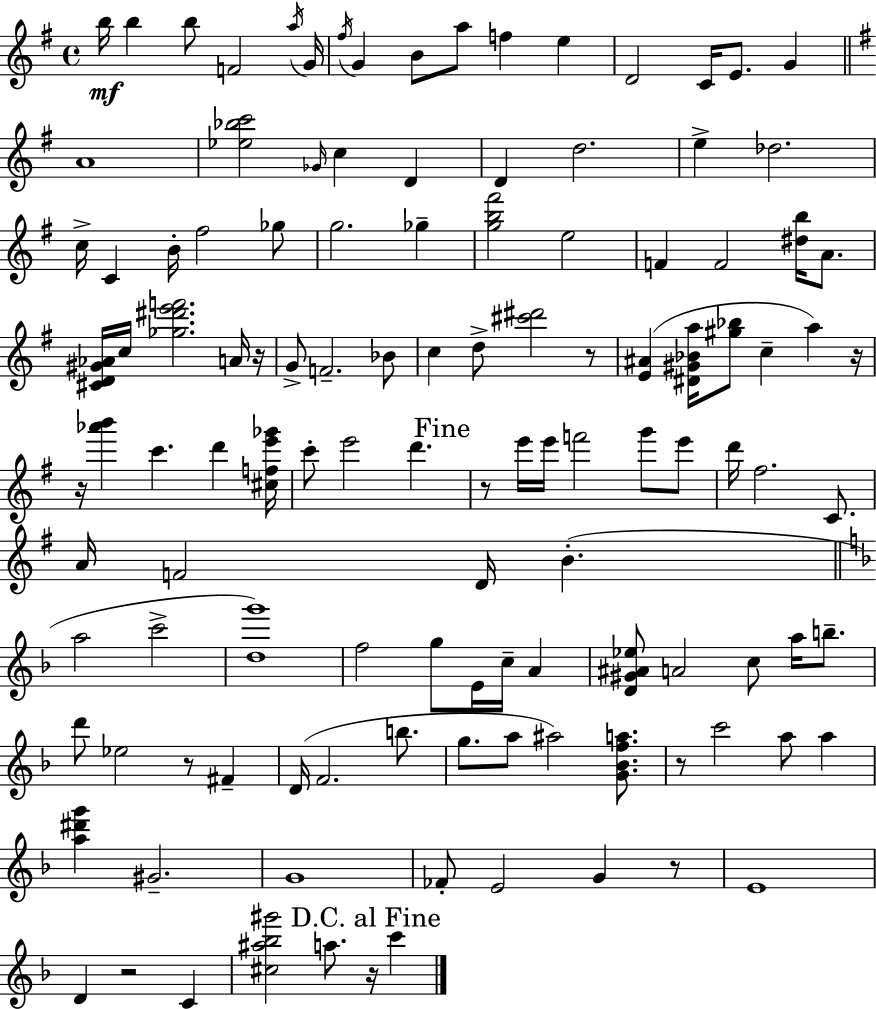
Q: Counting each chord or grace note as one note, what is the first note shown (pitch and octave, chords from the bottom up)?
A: B5